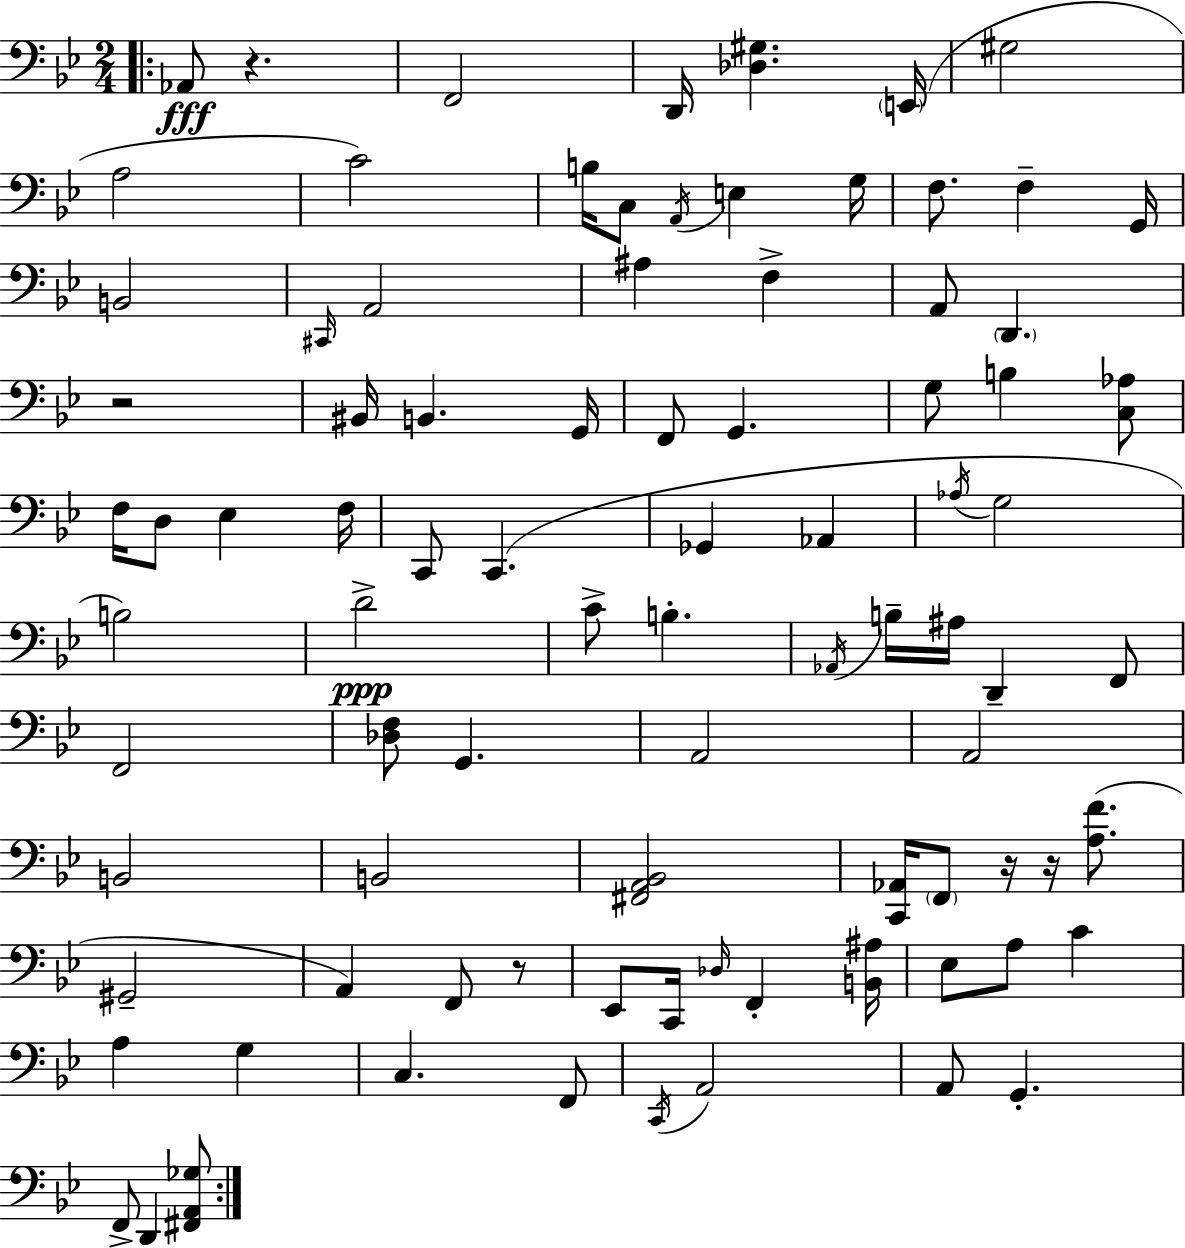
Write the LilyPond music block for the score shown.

{
  \clef bass
  \numericTimeSignature
  \time 2/4
  \key g \minor
  \repeat volta 2 { \bar ".|:" aes,8\fff r4. | f,2 | d,16 <des gis>4. \parenthesize e,16( | gis2 | \break a2 | c'2) | b16 c8 \acciaccatura { a,16 } e4 g16 | f8. f4-- g,16 | \break b,2 | \grace { cis,16 } a,2 | ais4 f4-> | a,8 \parenthesize d,4. | \break r2 | bis,16 b,4. g,16 | f,8 g,4. | g8 b4 <c aes>8 | \break f16 d8 ees4 f16 | c,8 c,4.( | ges,4 aes,4 | \acciaccatura { aes16 } g2 | \break b2) | d'2->\ppp | c'8-> b4.-. | \acciaccatura { aes,16 } b16-- ais16 d,4-- f,8 | \break f,2 | <des f>8 g,4. | a,2 | a,2 | \break b,2 | b,2 | <fis, a, bes,>2 | <c, aes,>16 \parenthesize f,8 r16 r16 <a f'>8.( | \break gis,2-- | a,4) f,8 r8 | ees,8 c,16 \grace { des16 } f,4-. <b, ais>16 | ees8 a8 c'4 | \break a4 g4 | c4. f,8 | \acciaccatura { c,16 } a,2 | a,8 g,4.-. | \break f,8-> d,4 <fis, a, ges>8 | }
}